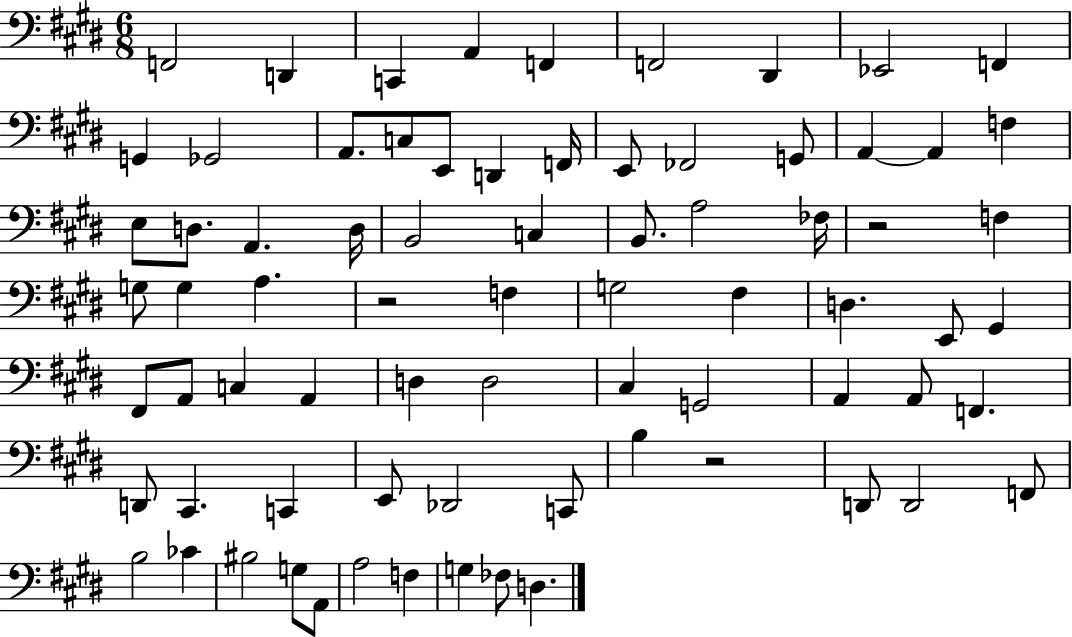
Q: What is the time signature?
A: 6/8